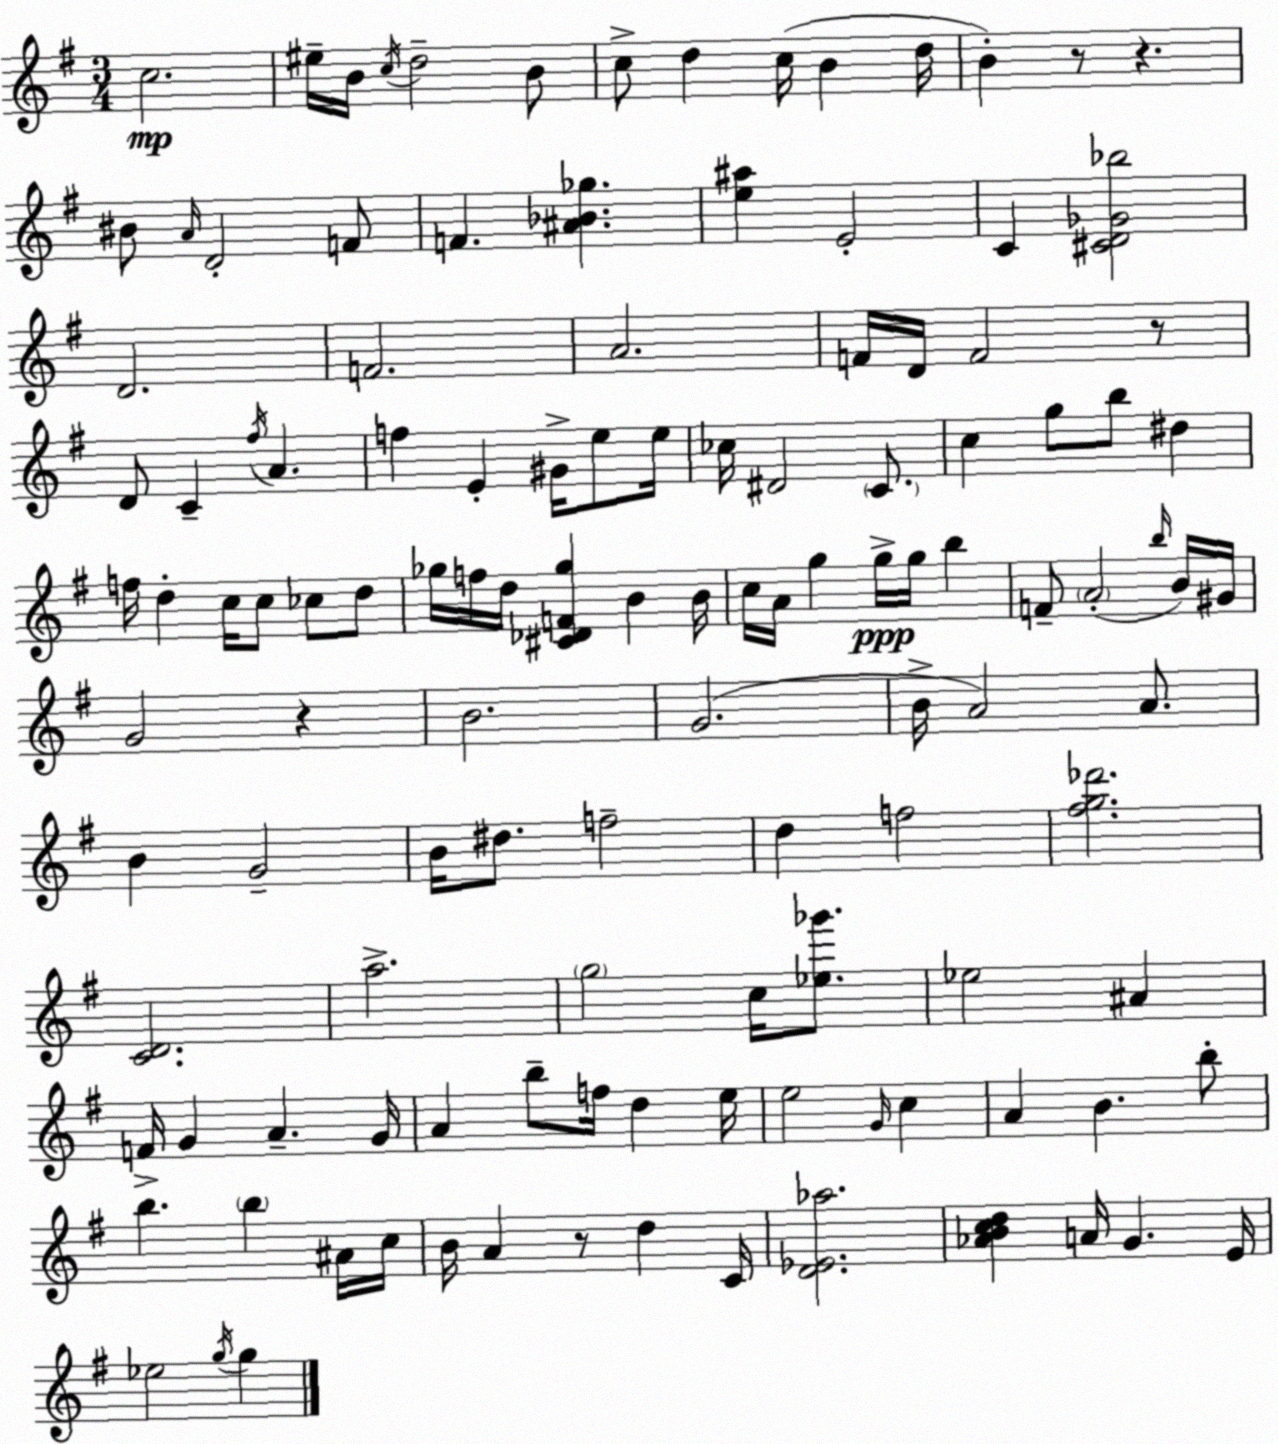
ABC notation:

X:1
T:
M:3/4
L:1/8
K:Em
!mp!c6 | !tenuto!^e/2 B/2 {/c/2} !tenuto!d4 B | !accent!c d2 (c/2 B2 d/2 | .B2) z z3 |
^B {A/2} .D4 =F | =F3 [^A_B_g]3 | [e^a]2 .E4 | C2 [^CD_G_b]4 |
D6 | =F6 | A6 | =F/2 D/2 =F4 z |
D !tenuto!C2 {/f/2} A3 | =f2 .E2 !accent!^G/2 e e/2 | _c/2 ^D4 =C3/2 | c2 g b ^d2 |
=f/2 .d2 c/2 c _c d | _g/2 =f/2 d/2 [^C_D=F_g]2 B2 B/2 | c/2 A/2 g2 !ppp!!accent!g/2 g/2 b2 | !tenuto!=F (.A4 {b/2} B/2) ^G/2 |
G4 z2 | B6 | (G6 | !accent!B/2 A4) A3/2 |
B2 !tenuto!G4 | B/2 ^d3/2 !tenuto!=f4 | d2 =f4 | [fg_d']6 |
[CD]6 | !accent!a6 | g4 c/2 [_e_g']3/2 | _e4 ^A2 |
!accent!=F/2 G2 !tenuto!A3 G/2 | A2 !tenuto!b =f/2 d2 e/2 | e4 {G/2} c2 | A2 B3 .b |
b3 b2 ^A/2 c/2 | B/2 A2 z d2 C/2 | [D_E_a]6 | [_ABcd]2 =A/2 G3 E/2 |
_e4 {/g/2} g2 |]